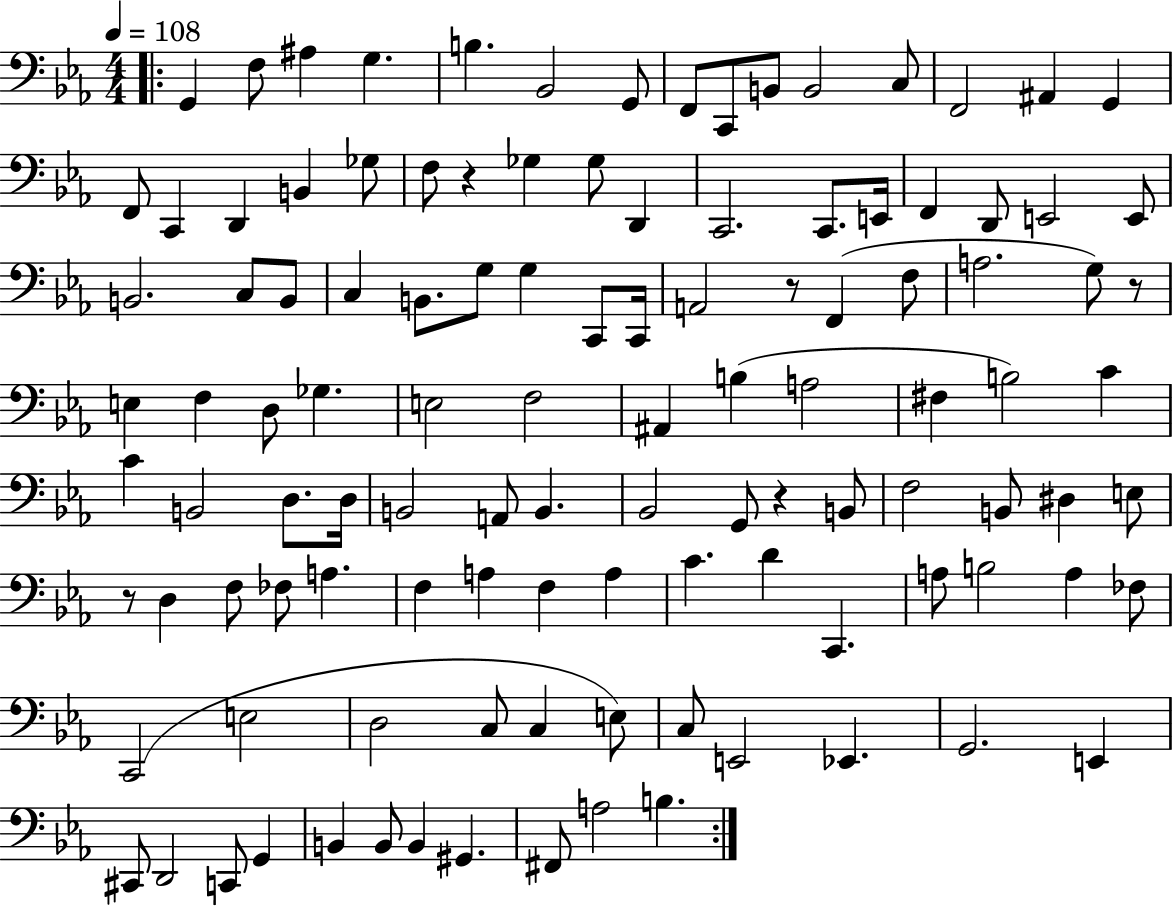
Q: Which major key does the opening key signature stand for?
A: Eb major